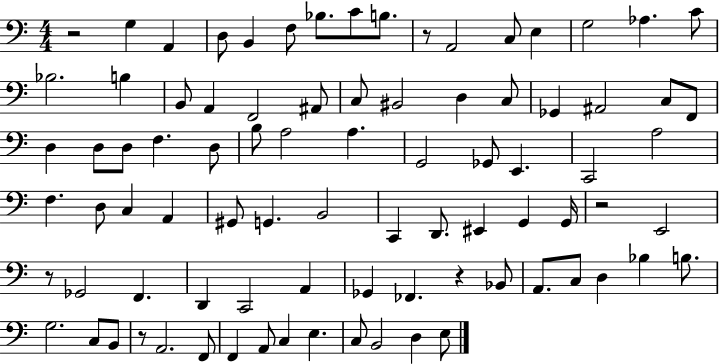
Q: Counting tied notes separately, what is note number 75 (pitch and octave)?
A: C3